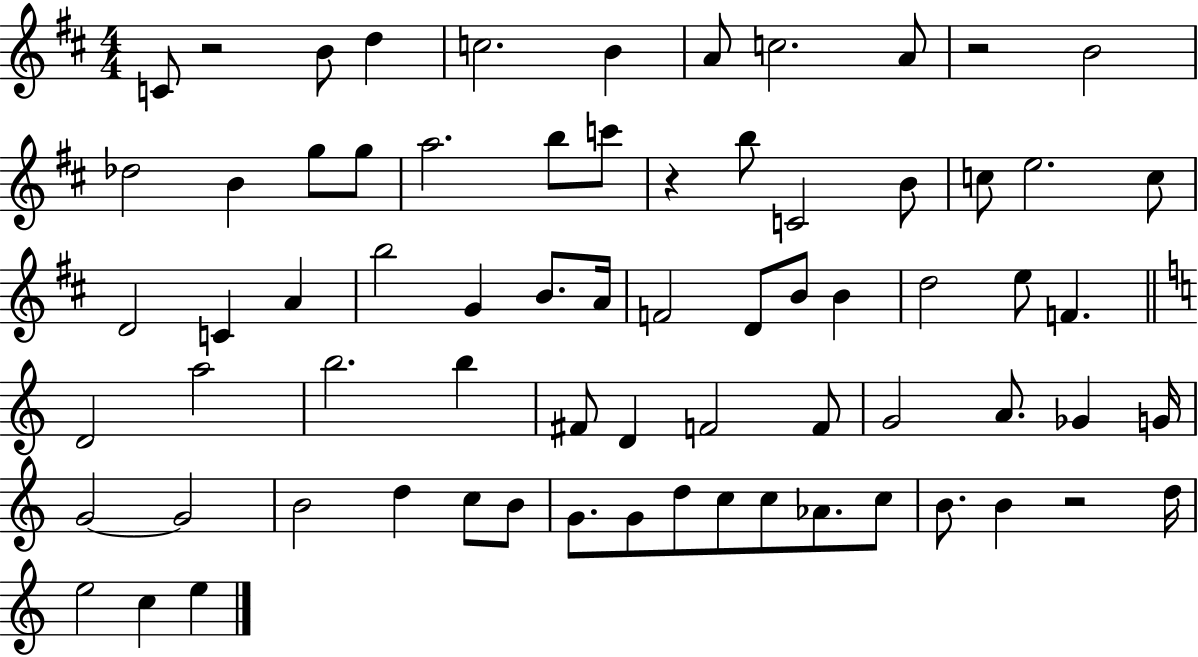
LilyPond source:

{
  \clef treble
  \numericTimeSignature
  \time 4/4
  \key d \major
  c'8 r2 b'8 d''4 | c''2. b'4 | a'8 c''2. a'8 | r2 b'2 | \break des''2 b'4 g''8 g''8 | a''2. b''8 c'''8 | r4 b''8 c'2 b'8 | c''8 e''2. c''8 | \break d'2 c'4 a'4 | b''2 g'4 b'8. a'16 | f'2 d'8 b'8 b'4 | d''2 e''8 f'4. | \break \bar "||" \break \key a \minor d'2 a''2 | b''2. b''4 | fis'8 d'4 f'2 f'8 | g'2 a'8. ges'4 g'16 | \break g'2~ g'2 | b'2 d''4 c''8 b'8 | g'8. g'8 d''8 c''8 c''8 aes'8. c''8 | b'8. b'4 r2 d''16 | \break e''2 c''4 e''4 | \bar "|."
}